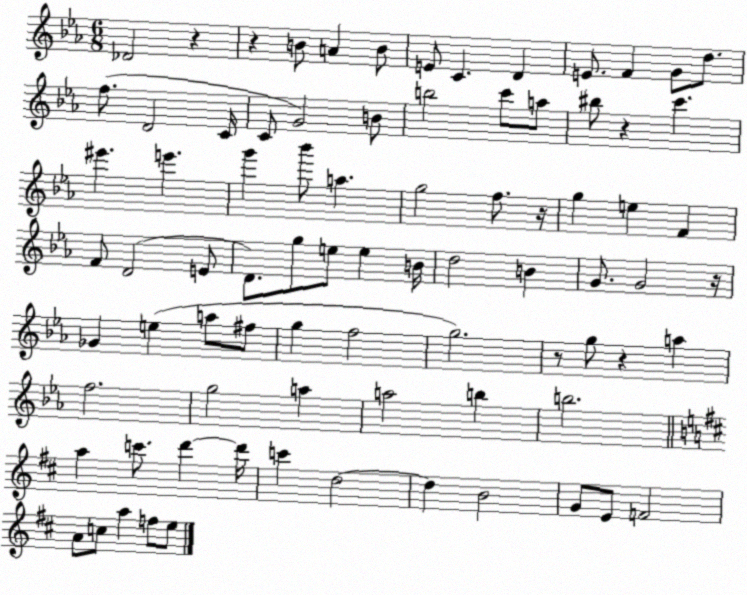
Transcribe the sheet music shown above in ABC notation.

X:1
T:
M:6/8
L:1/8
K:Eb
_D4 z2 | z2 =B =A2 =B | =E C3 D2 | =E3/2 F2 G d3/2 |
(f3/2 D4 C/2 | C G4) =B | =b4 c' =a | ^b z2 c'3 |
^e'3 =e'3 | g'2 b' =a3 | g4 f3/2 z/2 | g2 =e2 F2 |
F (D4 =E | D3/2) g =e =e2 =B/2 | d4 =B2 | G3/2 G4 z/2 |
_G2 (=e2 =a ^f | g2 f4 | g6) | z g z2 =a2 |
f6 | g4 =a2 | =a4 =b2 | =b6 ||
K:D
a2 =c'3/2 d'2- d'/2 | =c'2 d4- | d2 B4 | G E =F4 |
A =c a2 =f e |]